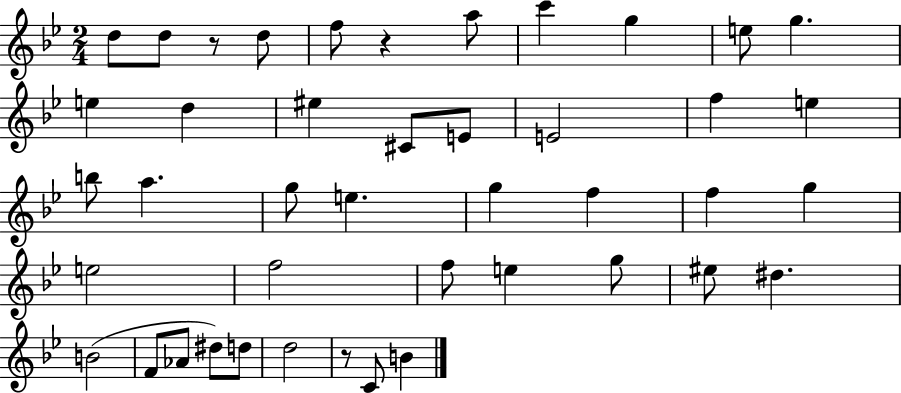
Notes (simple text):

D5/e D5/e R/e D5/e F5/e R/q A5/e C6/q G5/q E5/e G5/q. E5/q D5/q E#5/q C#4/e E4/e E4/h F5/q E5/q B5/e A5/q. G5/e E5/q. G5/q F5/q F5/q G5/q E5/h F5/h F5/e E5/q G5/e E#5/e D#5/q. B4/h F4/e Ab4/e D#5/e D5/e D5/h R/e C4/e B4/q